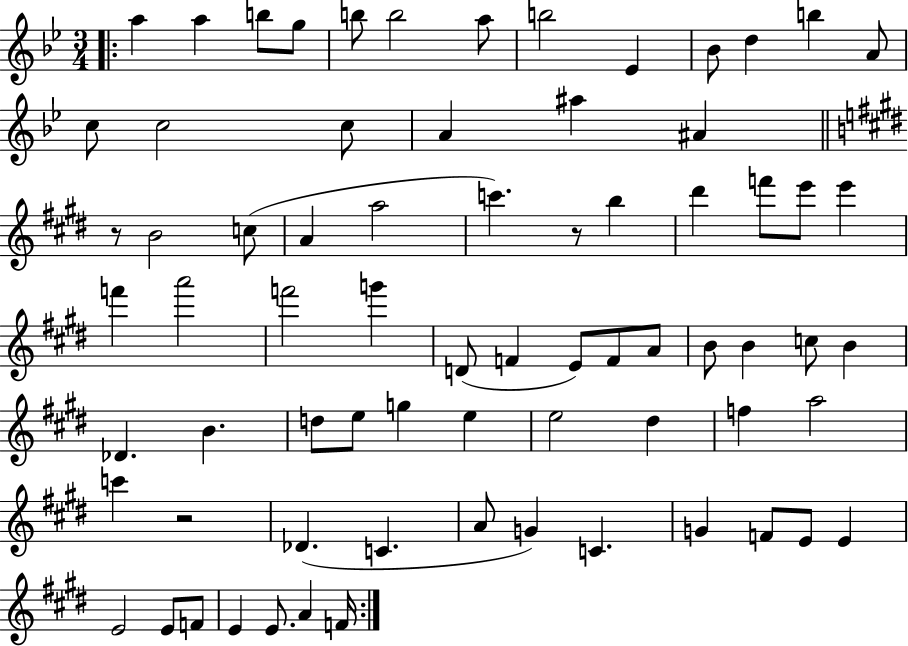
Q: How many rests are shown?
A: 3